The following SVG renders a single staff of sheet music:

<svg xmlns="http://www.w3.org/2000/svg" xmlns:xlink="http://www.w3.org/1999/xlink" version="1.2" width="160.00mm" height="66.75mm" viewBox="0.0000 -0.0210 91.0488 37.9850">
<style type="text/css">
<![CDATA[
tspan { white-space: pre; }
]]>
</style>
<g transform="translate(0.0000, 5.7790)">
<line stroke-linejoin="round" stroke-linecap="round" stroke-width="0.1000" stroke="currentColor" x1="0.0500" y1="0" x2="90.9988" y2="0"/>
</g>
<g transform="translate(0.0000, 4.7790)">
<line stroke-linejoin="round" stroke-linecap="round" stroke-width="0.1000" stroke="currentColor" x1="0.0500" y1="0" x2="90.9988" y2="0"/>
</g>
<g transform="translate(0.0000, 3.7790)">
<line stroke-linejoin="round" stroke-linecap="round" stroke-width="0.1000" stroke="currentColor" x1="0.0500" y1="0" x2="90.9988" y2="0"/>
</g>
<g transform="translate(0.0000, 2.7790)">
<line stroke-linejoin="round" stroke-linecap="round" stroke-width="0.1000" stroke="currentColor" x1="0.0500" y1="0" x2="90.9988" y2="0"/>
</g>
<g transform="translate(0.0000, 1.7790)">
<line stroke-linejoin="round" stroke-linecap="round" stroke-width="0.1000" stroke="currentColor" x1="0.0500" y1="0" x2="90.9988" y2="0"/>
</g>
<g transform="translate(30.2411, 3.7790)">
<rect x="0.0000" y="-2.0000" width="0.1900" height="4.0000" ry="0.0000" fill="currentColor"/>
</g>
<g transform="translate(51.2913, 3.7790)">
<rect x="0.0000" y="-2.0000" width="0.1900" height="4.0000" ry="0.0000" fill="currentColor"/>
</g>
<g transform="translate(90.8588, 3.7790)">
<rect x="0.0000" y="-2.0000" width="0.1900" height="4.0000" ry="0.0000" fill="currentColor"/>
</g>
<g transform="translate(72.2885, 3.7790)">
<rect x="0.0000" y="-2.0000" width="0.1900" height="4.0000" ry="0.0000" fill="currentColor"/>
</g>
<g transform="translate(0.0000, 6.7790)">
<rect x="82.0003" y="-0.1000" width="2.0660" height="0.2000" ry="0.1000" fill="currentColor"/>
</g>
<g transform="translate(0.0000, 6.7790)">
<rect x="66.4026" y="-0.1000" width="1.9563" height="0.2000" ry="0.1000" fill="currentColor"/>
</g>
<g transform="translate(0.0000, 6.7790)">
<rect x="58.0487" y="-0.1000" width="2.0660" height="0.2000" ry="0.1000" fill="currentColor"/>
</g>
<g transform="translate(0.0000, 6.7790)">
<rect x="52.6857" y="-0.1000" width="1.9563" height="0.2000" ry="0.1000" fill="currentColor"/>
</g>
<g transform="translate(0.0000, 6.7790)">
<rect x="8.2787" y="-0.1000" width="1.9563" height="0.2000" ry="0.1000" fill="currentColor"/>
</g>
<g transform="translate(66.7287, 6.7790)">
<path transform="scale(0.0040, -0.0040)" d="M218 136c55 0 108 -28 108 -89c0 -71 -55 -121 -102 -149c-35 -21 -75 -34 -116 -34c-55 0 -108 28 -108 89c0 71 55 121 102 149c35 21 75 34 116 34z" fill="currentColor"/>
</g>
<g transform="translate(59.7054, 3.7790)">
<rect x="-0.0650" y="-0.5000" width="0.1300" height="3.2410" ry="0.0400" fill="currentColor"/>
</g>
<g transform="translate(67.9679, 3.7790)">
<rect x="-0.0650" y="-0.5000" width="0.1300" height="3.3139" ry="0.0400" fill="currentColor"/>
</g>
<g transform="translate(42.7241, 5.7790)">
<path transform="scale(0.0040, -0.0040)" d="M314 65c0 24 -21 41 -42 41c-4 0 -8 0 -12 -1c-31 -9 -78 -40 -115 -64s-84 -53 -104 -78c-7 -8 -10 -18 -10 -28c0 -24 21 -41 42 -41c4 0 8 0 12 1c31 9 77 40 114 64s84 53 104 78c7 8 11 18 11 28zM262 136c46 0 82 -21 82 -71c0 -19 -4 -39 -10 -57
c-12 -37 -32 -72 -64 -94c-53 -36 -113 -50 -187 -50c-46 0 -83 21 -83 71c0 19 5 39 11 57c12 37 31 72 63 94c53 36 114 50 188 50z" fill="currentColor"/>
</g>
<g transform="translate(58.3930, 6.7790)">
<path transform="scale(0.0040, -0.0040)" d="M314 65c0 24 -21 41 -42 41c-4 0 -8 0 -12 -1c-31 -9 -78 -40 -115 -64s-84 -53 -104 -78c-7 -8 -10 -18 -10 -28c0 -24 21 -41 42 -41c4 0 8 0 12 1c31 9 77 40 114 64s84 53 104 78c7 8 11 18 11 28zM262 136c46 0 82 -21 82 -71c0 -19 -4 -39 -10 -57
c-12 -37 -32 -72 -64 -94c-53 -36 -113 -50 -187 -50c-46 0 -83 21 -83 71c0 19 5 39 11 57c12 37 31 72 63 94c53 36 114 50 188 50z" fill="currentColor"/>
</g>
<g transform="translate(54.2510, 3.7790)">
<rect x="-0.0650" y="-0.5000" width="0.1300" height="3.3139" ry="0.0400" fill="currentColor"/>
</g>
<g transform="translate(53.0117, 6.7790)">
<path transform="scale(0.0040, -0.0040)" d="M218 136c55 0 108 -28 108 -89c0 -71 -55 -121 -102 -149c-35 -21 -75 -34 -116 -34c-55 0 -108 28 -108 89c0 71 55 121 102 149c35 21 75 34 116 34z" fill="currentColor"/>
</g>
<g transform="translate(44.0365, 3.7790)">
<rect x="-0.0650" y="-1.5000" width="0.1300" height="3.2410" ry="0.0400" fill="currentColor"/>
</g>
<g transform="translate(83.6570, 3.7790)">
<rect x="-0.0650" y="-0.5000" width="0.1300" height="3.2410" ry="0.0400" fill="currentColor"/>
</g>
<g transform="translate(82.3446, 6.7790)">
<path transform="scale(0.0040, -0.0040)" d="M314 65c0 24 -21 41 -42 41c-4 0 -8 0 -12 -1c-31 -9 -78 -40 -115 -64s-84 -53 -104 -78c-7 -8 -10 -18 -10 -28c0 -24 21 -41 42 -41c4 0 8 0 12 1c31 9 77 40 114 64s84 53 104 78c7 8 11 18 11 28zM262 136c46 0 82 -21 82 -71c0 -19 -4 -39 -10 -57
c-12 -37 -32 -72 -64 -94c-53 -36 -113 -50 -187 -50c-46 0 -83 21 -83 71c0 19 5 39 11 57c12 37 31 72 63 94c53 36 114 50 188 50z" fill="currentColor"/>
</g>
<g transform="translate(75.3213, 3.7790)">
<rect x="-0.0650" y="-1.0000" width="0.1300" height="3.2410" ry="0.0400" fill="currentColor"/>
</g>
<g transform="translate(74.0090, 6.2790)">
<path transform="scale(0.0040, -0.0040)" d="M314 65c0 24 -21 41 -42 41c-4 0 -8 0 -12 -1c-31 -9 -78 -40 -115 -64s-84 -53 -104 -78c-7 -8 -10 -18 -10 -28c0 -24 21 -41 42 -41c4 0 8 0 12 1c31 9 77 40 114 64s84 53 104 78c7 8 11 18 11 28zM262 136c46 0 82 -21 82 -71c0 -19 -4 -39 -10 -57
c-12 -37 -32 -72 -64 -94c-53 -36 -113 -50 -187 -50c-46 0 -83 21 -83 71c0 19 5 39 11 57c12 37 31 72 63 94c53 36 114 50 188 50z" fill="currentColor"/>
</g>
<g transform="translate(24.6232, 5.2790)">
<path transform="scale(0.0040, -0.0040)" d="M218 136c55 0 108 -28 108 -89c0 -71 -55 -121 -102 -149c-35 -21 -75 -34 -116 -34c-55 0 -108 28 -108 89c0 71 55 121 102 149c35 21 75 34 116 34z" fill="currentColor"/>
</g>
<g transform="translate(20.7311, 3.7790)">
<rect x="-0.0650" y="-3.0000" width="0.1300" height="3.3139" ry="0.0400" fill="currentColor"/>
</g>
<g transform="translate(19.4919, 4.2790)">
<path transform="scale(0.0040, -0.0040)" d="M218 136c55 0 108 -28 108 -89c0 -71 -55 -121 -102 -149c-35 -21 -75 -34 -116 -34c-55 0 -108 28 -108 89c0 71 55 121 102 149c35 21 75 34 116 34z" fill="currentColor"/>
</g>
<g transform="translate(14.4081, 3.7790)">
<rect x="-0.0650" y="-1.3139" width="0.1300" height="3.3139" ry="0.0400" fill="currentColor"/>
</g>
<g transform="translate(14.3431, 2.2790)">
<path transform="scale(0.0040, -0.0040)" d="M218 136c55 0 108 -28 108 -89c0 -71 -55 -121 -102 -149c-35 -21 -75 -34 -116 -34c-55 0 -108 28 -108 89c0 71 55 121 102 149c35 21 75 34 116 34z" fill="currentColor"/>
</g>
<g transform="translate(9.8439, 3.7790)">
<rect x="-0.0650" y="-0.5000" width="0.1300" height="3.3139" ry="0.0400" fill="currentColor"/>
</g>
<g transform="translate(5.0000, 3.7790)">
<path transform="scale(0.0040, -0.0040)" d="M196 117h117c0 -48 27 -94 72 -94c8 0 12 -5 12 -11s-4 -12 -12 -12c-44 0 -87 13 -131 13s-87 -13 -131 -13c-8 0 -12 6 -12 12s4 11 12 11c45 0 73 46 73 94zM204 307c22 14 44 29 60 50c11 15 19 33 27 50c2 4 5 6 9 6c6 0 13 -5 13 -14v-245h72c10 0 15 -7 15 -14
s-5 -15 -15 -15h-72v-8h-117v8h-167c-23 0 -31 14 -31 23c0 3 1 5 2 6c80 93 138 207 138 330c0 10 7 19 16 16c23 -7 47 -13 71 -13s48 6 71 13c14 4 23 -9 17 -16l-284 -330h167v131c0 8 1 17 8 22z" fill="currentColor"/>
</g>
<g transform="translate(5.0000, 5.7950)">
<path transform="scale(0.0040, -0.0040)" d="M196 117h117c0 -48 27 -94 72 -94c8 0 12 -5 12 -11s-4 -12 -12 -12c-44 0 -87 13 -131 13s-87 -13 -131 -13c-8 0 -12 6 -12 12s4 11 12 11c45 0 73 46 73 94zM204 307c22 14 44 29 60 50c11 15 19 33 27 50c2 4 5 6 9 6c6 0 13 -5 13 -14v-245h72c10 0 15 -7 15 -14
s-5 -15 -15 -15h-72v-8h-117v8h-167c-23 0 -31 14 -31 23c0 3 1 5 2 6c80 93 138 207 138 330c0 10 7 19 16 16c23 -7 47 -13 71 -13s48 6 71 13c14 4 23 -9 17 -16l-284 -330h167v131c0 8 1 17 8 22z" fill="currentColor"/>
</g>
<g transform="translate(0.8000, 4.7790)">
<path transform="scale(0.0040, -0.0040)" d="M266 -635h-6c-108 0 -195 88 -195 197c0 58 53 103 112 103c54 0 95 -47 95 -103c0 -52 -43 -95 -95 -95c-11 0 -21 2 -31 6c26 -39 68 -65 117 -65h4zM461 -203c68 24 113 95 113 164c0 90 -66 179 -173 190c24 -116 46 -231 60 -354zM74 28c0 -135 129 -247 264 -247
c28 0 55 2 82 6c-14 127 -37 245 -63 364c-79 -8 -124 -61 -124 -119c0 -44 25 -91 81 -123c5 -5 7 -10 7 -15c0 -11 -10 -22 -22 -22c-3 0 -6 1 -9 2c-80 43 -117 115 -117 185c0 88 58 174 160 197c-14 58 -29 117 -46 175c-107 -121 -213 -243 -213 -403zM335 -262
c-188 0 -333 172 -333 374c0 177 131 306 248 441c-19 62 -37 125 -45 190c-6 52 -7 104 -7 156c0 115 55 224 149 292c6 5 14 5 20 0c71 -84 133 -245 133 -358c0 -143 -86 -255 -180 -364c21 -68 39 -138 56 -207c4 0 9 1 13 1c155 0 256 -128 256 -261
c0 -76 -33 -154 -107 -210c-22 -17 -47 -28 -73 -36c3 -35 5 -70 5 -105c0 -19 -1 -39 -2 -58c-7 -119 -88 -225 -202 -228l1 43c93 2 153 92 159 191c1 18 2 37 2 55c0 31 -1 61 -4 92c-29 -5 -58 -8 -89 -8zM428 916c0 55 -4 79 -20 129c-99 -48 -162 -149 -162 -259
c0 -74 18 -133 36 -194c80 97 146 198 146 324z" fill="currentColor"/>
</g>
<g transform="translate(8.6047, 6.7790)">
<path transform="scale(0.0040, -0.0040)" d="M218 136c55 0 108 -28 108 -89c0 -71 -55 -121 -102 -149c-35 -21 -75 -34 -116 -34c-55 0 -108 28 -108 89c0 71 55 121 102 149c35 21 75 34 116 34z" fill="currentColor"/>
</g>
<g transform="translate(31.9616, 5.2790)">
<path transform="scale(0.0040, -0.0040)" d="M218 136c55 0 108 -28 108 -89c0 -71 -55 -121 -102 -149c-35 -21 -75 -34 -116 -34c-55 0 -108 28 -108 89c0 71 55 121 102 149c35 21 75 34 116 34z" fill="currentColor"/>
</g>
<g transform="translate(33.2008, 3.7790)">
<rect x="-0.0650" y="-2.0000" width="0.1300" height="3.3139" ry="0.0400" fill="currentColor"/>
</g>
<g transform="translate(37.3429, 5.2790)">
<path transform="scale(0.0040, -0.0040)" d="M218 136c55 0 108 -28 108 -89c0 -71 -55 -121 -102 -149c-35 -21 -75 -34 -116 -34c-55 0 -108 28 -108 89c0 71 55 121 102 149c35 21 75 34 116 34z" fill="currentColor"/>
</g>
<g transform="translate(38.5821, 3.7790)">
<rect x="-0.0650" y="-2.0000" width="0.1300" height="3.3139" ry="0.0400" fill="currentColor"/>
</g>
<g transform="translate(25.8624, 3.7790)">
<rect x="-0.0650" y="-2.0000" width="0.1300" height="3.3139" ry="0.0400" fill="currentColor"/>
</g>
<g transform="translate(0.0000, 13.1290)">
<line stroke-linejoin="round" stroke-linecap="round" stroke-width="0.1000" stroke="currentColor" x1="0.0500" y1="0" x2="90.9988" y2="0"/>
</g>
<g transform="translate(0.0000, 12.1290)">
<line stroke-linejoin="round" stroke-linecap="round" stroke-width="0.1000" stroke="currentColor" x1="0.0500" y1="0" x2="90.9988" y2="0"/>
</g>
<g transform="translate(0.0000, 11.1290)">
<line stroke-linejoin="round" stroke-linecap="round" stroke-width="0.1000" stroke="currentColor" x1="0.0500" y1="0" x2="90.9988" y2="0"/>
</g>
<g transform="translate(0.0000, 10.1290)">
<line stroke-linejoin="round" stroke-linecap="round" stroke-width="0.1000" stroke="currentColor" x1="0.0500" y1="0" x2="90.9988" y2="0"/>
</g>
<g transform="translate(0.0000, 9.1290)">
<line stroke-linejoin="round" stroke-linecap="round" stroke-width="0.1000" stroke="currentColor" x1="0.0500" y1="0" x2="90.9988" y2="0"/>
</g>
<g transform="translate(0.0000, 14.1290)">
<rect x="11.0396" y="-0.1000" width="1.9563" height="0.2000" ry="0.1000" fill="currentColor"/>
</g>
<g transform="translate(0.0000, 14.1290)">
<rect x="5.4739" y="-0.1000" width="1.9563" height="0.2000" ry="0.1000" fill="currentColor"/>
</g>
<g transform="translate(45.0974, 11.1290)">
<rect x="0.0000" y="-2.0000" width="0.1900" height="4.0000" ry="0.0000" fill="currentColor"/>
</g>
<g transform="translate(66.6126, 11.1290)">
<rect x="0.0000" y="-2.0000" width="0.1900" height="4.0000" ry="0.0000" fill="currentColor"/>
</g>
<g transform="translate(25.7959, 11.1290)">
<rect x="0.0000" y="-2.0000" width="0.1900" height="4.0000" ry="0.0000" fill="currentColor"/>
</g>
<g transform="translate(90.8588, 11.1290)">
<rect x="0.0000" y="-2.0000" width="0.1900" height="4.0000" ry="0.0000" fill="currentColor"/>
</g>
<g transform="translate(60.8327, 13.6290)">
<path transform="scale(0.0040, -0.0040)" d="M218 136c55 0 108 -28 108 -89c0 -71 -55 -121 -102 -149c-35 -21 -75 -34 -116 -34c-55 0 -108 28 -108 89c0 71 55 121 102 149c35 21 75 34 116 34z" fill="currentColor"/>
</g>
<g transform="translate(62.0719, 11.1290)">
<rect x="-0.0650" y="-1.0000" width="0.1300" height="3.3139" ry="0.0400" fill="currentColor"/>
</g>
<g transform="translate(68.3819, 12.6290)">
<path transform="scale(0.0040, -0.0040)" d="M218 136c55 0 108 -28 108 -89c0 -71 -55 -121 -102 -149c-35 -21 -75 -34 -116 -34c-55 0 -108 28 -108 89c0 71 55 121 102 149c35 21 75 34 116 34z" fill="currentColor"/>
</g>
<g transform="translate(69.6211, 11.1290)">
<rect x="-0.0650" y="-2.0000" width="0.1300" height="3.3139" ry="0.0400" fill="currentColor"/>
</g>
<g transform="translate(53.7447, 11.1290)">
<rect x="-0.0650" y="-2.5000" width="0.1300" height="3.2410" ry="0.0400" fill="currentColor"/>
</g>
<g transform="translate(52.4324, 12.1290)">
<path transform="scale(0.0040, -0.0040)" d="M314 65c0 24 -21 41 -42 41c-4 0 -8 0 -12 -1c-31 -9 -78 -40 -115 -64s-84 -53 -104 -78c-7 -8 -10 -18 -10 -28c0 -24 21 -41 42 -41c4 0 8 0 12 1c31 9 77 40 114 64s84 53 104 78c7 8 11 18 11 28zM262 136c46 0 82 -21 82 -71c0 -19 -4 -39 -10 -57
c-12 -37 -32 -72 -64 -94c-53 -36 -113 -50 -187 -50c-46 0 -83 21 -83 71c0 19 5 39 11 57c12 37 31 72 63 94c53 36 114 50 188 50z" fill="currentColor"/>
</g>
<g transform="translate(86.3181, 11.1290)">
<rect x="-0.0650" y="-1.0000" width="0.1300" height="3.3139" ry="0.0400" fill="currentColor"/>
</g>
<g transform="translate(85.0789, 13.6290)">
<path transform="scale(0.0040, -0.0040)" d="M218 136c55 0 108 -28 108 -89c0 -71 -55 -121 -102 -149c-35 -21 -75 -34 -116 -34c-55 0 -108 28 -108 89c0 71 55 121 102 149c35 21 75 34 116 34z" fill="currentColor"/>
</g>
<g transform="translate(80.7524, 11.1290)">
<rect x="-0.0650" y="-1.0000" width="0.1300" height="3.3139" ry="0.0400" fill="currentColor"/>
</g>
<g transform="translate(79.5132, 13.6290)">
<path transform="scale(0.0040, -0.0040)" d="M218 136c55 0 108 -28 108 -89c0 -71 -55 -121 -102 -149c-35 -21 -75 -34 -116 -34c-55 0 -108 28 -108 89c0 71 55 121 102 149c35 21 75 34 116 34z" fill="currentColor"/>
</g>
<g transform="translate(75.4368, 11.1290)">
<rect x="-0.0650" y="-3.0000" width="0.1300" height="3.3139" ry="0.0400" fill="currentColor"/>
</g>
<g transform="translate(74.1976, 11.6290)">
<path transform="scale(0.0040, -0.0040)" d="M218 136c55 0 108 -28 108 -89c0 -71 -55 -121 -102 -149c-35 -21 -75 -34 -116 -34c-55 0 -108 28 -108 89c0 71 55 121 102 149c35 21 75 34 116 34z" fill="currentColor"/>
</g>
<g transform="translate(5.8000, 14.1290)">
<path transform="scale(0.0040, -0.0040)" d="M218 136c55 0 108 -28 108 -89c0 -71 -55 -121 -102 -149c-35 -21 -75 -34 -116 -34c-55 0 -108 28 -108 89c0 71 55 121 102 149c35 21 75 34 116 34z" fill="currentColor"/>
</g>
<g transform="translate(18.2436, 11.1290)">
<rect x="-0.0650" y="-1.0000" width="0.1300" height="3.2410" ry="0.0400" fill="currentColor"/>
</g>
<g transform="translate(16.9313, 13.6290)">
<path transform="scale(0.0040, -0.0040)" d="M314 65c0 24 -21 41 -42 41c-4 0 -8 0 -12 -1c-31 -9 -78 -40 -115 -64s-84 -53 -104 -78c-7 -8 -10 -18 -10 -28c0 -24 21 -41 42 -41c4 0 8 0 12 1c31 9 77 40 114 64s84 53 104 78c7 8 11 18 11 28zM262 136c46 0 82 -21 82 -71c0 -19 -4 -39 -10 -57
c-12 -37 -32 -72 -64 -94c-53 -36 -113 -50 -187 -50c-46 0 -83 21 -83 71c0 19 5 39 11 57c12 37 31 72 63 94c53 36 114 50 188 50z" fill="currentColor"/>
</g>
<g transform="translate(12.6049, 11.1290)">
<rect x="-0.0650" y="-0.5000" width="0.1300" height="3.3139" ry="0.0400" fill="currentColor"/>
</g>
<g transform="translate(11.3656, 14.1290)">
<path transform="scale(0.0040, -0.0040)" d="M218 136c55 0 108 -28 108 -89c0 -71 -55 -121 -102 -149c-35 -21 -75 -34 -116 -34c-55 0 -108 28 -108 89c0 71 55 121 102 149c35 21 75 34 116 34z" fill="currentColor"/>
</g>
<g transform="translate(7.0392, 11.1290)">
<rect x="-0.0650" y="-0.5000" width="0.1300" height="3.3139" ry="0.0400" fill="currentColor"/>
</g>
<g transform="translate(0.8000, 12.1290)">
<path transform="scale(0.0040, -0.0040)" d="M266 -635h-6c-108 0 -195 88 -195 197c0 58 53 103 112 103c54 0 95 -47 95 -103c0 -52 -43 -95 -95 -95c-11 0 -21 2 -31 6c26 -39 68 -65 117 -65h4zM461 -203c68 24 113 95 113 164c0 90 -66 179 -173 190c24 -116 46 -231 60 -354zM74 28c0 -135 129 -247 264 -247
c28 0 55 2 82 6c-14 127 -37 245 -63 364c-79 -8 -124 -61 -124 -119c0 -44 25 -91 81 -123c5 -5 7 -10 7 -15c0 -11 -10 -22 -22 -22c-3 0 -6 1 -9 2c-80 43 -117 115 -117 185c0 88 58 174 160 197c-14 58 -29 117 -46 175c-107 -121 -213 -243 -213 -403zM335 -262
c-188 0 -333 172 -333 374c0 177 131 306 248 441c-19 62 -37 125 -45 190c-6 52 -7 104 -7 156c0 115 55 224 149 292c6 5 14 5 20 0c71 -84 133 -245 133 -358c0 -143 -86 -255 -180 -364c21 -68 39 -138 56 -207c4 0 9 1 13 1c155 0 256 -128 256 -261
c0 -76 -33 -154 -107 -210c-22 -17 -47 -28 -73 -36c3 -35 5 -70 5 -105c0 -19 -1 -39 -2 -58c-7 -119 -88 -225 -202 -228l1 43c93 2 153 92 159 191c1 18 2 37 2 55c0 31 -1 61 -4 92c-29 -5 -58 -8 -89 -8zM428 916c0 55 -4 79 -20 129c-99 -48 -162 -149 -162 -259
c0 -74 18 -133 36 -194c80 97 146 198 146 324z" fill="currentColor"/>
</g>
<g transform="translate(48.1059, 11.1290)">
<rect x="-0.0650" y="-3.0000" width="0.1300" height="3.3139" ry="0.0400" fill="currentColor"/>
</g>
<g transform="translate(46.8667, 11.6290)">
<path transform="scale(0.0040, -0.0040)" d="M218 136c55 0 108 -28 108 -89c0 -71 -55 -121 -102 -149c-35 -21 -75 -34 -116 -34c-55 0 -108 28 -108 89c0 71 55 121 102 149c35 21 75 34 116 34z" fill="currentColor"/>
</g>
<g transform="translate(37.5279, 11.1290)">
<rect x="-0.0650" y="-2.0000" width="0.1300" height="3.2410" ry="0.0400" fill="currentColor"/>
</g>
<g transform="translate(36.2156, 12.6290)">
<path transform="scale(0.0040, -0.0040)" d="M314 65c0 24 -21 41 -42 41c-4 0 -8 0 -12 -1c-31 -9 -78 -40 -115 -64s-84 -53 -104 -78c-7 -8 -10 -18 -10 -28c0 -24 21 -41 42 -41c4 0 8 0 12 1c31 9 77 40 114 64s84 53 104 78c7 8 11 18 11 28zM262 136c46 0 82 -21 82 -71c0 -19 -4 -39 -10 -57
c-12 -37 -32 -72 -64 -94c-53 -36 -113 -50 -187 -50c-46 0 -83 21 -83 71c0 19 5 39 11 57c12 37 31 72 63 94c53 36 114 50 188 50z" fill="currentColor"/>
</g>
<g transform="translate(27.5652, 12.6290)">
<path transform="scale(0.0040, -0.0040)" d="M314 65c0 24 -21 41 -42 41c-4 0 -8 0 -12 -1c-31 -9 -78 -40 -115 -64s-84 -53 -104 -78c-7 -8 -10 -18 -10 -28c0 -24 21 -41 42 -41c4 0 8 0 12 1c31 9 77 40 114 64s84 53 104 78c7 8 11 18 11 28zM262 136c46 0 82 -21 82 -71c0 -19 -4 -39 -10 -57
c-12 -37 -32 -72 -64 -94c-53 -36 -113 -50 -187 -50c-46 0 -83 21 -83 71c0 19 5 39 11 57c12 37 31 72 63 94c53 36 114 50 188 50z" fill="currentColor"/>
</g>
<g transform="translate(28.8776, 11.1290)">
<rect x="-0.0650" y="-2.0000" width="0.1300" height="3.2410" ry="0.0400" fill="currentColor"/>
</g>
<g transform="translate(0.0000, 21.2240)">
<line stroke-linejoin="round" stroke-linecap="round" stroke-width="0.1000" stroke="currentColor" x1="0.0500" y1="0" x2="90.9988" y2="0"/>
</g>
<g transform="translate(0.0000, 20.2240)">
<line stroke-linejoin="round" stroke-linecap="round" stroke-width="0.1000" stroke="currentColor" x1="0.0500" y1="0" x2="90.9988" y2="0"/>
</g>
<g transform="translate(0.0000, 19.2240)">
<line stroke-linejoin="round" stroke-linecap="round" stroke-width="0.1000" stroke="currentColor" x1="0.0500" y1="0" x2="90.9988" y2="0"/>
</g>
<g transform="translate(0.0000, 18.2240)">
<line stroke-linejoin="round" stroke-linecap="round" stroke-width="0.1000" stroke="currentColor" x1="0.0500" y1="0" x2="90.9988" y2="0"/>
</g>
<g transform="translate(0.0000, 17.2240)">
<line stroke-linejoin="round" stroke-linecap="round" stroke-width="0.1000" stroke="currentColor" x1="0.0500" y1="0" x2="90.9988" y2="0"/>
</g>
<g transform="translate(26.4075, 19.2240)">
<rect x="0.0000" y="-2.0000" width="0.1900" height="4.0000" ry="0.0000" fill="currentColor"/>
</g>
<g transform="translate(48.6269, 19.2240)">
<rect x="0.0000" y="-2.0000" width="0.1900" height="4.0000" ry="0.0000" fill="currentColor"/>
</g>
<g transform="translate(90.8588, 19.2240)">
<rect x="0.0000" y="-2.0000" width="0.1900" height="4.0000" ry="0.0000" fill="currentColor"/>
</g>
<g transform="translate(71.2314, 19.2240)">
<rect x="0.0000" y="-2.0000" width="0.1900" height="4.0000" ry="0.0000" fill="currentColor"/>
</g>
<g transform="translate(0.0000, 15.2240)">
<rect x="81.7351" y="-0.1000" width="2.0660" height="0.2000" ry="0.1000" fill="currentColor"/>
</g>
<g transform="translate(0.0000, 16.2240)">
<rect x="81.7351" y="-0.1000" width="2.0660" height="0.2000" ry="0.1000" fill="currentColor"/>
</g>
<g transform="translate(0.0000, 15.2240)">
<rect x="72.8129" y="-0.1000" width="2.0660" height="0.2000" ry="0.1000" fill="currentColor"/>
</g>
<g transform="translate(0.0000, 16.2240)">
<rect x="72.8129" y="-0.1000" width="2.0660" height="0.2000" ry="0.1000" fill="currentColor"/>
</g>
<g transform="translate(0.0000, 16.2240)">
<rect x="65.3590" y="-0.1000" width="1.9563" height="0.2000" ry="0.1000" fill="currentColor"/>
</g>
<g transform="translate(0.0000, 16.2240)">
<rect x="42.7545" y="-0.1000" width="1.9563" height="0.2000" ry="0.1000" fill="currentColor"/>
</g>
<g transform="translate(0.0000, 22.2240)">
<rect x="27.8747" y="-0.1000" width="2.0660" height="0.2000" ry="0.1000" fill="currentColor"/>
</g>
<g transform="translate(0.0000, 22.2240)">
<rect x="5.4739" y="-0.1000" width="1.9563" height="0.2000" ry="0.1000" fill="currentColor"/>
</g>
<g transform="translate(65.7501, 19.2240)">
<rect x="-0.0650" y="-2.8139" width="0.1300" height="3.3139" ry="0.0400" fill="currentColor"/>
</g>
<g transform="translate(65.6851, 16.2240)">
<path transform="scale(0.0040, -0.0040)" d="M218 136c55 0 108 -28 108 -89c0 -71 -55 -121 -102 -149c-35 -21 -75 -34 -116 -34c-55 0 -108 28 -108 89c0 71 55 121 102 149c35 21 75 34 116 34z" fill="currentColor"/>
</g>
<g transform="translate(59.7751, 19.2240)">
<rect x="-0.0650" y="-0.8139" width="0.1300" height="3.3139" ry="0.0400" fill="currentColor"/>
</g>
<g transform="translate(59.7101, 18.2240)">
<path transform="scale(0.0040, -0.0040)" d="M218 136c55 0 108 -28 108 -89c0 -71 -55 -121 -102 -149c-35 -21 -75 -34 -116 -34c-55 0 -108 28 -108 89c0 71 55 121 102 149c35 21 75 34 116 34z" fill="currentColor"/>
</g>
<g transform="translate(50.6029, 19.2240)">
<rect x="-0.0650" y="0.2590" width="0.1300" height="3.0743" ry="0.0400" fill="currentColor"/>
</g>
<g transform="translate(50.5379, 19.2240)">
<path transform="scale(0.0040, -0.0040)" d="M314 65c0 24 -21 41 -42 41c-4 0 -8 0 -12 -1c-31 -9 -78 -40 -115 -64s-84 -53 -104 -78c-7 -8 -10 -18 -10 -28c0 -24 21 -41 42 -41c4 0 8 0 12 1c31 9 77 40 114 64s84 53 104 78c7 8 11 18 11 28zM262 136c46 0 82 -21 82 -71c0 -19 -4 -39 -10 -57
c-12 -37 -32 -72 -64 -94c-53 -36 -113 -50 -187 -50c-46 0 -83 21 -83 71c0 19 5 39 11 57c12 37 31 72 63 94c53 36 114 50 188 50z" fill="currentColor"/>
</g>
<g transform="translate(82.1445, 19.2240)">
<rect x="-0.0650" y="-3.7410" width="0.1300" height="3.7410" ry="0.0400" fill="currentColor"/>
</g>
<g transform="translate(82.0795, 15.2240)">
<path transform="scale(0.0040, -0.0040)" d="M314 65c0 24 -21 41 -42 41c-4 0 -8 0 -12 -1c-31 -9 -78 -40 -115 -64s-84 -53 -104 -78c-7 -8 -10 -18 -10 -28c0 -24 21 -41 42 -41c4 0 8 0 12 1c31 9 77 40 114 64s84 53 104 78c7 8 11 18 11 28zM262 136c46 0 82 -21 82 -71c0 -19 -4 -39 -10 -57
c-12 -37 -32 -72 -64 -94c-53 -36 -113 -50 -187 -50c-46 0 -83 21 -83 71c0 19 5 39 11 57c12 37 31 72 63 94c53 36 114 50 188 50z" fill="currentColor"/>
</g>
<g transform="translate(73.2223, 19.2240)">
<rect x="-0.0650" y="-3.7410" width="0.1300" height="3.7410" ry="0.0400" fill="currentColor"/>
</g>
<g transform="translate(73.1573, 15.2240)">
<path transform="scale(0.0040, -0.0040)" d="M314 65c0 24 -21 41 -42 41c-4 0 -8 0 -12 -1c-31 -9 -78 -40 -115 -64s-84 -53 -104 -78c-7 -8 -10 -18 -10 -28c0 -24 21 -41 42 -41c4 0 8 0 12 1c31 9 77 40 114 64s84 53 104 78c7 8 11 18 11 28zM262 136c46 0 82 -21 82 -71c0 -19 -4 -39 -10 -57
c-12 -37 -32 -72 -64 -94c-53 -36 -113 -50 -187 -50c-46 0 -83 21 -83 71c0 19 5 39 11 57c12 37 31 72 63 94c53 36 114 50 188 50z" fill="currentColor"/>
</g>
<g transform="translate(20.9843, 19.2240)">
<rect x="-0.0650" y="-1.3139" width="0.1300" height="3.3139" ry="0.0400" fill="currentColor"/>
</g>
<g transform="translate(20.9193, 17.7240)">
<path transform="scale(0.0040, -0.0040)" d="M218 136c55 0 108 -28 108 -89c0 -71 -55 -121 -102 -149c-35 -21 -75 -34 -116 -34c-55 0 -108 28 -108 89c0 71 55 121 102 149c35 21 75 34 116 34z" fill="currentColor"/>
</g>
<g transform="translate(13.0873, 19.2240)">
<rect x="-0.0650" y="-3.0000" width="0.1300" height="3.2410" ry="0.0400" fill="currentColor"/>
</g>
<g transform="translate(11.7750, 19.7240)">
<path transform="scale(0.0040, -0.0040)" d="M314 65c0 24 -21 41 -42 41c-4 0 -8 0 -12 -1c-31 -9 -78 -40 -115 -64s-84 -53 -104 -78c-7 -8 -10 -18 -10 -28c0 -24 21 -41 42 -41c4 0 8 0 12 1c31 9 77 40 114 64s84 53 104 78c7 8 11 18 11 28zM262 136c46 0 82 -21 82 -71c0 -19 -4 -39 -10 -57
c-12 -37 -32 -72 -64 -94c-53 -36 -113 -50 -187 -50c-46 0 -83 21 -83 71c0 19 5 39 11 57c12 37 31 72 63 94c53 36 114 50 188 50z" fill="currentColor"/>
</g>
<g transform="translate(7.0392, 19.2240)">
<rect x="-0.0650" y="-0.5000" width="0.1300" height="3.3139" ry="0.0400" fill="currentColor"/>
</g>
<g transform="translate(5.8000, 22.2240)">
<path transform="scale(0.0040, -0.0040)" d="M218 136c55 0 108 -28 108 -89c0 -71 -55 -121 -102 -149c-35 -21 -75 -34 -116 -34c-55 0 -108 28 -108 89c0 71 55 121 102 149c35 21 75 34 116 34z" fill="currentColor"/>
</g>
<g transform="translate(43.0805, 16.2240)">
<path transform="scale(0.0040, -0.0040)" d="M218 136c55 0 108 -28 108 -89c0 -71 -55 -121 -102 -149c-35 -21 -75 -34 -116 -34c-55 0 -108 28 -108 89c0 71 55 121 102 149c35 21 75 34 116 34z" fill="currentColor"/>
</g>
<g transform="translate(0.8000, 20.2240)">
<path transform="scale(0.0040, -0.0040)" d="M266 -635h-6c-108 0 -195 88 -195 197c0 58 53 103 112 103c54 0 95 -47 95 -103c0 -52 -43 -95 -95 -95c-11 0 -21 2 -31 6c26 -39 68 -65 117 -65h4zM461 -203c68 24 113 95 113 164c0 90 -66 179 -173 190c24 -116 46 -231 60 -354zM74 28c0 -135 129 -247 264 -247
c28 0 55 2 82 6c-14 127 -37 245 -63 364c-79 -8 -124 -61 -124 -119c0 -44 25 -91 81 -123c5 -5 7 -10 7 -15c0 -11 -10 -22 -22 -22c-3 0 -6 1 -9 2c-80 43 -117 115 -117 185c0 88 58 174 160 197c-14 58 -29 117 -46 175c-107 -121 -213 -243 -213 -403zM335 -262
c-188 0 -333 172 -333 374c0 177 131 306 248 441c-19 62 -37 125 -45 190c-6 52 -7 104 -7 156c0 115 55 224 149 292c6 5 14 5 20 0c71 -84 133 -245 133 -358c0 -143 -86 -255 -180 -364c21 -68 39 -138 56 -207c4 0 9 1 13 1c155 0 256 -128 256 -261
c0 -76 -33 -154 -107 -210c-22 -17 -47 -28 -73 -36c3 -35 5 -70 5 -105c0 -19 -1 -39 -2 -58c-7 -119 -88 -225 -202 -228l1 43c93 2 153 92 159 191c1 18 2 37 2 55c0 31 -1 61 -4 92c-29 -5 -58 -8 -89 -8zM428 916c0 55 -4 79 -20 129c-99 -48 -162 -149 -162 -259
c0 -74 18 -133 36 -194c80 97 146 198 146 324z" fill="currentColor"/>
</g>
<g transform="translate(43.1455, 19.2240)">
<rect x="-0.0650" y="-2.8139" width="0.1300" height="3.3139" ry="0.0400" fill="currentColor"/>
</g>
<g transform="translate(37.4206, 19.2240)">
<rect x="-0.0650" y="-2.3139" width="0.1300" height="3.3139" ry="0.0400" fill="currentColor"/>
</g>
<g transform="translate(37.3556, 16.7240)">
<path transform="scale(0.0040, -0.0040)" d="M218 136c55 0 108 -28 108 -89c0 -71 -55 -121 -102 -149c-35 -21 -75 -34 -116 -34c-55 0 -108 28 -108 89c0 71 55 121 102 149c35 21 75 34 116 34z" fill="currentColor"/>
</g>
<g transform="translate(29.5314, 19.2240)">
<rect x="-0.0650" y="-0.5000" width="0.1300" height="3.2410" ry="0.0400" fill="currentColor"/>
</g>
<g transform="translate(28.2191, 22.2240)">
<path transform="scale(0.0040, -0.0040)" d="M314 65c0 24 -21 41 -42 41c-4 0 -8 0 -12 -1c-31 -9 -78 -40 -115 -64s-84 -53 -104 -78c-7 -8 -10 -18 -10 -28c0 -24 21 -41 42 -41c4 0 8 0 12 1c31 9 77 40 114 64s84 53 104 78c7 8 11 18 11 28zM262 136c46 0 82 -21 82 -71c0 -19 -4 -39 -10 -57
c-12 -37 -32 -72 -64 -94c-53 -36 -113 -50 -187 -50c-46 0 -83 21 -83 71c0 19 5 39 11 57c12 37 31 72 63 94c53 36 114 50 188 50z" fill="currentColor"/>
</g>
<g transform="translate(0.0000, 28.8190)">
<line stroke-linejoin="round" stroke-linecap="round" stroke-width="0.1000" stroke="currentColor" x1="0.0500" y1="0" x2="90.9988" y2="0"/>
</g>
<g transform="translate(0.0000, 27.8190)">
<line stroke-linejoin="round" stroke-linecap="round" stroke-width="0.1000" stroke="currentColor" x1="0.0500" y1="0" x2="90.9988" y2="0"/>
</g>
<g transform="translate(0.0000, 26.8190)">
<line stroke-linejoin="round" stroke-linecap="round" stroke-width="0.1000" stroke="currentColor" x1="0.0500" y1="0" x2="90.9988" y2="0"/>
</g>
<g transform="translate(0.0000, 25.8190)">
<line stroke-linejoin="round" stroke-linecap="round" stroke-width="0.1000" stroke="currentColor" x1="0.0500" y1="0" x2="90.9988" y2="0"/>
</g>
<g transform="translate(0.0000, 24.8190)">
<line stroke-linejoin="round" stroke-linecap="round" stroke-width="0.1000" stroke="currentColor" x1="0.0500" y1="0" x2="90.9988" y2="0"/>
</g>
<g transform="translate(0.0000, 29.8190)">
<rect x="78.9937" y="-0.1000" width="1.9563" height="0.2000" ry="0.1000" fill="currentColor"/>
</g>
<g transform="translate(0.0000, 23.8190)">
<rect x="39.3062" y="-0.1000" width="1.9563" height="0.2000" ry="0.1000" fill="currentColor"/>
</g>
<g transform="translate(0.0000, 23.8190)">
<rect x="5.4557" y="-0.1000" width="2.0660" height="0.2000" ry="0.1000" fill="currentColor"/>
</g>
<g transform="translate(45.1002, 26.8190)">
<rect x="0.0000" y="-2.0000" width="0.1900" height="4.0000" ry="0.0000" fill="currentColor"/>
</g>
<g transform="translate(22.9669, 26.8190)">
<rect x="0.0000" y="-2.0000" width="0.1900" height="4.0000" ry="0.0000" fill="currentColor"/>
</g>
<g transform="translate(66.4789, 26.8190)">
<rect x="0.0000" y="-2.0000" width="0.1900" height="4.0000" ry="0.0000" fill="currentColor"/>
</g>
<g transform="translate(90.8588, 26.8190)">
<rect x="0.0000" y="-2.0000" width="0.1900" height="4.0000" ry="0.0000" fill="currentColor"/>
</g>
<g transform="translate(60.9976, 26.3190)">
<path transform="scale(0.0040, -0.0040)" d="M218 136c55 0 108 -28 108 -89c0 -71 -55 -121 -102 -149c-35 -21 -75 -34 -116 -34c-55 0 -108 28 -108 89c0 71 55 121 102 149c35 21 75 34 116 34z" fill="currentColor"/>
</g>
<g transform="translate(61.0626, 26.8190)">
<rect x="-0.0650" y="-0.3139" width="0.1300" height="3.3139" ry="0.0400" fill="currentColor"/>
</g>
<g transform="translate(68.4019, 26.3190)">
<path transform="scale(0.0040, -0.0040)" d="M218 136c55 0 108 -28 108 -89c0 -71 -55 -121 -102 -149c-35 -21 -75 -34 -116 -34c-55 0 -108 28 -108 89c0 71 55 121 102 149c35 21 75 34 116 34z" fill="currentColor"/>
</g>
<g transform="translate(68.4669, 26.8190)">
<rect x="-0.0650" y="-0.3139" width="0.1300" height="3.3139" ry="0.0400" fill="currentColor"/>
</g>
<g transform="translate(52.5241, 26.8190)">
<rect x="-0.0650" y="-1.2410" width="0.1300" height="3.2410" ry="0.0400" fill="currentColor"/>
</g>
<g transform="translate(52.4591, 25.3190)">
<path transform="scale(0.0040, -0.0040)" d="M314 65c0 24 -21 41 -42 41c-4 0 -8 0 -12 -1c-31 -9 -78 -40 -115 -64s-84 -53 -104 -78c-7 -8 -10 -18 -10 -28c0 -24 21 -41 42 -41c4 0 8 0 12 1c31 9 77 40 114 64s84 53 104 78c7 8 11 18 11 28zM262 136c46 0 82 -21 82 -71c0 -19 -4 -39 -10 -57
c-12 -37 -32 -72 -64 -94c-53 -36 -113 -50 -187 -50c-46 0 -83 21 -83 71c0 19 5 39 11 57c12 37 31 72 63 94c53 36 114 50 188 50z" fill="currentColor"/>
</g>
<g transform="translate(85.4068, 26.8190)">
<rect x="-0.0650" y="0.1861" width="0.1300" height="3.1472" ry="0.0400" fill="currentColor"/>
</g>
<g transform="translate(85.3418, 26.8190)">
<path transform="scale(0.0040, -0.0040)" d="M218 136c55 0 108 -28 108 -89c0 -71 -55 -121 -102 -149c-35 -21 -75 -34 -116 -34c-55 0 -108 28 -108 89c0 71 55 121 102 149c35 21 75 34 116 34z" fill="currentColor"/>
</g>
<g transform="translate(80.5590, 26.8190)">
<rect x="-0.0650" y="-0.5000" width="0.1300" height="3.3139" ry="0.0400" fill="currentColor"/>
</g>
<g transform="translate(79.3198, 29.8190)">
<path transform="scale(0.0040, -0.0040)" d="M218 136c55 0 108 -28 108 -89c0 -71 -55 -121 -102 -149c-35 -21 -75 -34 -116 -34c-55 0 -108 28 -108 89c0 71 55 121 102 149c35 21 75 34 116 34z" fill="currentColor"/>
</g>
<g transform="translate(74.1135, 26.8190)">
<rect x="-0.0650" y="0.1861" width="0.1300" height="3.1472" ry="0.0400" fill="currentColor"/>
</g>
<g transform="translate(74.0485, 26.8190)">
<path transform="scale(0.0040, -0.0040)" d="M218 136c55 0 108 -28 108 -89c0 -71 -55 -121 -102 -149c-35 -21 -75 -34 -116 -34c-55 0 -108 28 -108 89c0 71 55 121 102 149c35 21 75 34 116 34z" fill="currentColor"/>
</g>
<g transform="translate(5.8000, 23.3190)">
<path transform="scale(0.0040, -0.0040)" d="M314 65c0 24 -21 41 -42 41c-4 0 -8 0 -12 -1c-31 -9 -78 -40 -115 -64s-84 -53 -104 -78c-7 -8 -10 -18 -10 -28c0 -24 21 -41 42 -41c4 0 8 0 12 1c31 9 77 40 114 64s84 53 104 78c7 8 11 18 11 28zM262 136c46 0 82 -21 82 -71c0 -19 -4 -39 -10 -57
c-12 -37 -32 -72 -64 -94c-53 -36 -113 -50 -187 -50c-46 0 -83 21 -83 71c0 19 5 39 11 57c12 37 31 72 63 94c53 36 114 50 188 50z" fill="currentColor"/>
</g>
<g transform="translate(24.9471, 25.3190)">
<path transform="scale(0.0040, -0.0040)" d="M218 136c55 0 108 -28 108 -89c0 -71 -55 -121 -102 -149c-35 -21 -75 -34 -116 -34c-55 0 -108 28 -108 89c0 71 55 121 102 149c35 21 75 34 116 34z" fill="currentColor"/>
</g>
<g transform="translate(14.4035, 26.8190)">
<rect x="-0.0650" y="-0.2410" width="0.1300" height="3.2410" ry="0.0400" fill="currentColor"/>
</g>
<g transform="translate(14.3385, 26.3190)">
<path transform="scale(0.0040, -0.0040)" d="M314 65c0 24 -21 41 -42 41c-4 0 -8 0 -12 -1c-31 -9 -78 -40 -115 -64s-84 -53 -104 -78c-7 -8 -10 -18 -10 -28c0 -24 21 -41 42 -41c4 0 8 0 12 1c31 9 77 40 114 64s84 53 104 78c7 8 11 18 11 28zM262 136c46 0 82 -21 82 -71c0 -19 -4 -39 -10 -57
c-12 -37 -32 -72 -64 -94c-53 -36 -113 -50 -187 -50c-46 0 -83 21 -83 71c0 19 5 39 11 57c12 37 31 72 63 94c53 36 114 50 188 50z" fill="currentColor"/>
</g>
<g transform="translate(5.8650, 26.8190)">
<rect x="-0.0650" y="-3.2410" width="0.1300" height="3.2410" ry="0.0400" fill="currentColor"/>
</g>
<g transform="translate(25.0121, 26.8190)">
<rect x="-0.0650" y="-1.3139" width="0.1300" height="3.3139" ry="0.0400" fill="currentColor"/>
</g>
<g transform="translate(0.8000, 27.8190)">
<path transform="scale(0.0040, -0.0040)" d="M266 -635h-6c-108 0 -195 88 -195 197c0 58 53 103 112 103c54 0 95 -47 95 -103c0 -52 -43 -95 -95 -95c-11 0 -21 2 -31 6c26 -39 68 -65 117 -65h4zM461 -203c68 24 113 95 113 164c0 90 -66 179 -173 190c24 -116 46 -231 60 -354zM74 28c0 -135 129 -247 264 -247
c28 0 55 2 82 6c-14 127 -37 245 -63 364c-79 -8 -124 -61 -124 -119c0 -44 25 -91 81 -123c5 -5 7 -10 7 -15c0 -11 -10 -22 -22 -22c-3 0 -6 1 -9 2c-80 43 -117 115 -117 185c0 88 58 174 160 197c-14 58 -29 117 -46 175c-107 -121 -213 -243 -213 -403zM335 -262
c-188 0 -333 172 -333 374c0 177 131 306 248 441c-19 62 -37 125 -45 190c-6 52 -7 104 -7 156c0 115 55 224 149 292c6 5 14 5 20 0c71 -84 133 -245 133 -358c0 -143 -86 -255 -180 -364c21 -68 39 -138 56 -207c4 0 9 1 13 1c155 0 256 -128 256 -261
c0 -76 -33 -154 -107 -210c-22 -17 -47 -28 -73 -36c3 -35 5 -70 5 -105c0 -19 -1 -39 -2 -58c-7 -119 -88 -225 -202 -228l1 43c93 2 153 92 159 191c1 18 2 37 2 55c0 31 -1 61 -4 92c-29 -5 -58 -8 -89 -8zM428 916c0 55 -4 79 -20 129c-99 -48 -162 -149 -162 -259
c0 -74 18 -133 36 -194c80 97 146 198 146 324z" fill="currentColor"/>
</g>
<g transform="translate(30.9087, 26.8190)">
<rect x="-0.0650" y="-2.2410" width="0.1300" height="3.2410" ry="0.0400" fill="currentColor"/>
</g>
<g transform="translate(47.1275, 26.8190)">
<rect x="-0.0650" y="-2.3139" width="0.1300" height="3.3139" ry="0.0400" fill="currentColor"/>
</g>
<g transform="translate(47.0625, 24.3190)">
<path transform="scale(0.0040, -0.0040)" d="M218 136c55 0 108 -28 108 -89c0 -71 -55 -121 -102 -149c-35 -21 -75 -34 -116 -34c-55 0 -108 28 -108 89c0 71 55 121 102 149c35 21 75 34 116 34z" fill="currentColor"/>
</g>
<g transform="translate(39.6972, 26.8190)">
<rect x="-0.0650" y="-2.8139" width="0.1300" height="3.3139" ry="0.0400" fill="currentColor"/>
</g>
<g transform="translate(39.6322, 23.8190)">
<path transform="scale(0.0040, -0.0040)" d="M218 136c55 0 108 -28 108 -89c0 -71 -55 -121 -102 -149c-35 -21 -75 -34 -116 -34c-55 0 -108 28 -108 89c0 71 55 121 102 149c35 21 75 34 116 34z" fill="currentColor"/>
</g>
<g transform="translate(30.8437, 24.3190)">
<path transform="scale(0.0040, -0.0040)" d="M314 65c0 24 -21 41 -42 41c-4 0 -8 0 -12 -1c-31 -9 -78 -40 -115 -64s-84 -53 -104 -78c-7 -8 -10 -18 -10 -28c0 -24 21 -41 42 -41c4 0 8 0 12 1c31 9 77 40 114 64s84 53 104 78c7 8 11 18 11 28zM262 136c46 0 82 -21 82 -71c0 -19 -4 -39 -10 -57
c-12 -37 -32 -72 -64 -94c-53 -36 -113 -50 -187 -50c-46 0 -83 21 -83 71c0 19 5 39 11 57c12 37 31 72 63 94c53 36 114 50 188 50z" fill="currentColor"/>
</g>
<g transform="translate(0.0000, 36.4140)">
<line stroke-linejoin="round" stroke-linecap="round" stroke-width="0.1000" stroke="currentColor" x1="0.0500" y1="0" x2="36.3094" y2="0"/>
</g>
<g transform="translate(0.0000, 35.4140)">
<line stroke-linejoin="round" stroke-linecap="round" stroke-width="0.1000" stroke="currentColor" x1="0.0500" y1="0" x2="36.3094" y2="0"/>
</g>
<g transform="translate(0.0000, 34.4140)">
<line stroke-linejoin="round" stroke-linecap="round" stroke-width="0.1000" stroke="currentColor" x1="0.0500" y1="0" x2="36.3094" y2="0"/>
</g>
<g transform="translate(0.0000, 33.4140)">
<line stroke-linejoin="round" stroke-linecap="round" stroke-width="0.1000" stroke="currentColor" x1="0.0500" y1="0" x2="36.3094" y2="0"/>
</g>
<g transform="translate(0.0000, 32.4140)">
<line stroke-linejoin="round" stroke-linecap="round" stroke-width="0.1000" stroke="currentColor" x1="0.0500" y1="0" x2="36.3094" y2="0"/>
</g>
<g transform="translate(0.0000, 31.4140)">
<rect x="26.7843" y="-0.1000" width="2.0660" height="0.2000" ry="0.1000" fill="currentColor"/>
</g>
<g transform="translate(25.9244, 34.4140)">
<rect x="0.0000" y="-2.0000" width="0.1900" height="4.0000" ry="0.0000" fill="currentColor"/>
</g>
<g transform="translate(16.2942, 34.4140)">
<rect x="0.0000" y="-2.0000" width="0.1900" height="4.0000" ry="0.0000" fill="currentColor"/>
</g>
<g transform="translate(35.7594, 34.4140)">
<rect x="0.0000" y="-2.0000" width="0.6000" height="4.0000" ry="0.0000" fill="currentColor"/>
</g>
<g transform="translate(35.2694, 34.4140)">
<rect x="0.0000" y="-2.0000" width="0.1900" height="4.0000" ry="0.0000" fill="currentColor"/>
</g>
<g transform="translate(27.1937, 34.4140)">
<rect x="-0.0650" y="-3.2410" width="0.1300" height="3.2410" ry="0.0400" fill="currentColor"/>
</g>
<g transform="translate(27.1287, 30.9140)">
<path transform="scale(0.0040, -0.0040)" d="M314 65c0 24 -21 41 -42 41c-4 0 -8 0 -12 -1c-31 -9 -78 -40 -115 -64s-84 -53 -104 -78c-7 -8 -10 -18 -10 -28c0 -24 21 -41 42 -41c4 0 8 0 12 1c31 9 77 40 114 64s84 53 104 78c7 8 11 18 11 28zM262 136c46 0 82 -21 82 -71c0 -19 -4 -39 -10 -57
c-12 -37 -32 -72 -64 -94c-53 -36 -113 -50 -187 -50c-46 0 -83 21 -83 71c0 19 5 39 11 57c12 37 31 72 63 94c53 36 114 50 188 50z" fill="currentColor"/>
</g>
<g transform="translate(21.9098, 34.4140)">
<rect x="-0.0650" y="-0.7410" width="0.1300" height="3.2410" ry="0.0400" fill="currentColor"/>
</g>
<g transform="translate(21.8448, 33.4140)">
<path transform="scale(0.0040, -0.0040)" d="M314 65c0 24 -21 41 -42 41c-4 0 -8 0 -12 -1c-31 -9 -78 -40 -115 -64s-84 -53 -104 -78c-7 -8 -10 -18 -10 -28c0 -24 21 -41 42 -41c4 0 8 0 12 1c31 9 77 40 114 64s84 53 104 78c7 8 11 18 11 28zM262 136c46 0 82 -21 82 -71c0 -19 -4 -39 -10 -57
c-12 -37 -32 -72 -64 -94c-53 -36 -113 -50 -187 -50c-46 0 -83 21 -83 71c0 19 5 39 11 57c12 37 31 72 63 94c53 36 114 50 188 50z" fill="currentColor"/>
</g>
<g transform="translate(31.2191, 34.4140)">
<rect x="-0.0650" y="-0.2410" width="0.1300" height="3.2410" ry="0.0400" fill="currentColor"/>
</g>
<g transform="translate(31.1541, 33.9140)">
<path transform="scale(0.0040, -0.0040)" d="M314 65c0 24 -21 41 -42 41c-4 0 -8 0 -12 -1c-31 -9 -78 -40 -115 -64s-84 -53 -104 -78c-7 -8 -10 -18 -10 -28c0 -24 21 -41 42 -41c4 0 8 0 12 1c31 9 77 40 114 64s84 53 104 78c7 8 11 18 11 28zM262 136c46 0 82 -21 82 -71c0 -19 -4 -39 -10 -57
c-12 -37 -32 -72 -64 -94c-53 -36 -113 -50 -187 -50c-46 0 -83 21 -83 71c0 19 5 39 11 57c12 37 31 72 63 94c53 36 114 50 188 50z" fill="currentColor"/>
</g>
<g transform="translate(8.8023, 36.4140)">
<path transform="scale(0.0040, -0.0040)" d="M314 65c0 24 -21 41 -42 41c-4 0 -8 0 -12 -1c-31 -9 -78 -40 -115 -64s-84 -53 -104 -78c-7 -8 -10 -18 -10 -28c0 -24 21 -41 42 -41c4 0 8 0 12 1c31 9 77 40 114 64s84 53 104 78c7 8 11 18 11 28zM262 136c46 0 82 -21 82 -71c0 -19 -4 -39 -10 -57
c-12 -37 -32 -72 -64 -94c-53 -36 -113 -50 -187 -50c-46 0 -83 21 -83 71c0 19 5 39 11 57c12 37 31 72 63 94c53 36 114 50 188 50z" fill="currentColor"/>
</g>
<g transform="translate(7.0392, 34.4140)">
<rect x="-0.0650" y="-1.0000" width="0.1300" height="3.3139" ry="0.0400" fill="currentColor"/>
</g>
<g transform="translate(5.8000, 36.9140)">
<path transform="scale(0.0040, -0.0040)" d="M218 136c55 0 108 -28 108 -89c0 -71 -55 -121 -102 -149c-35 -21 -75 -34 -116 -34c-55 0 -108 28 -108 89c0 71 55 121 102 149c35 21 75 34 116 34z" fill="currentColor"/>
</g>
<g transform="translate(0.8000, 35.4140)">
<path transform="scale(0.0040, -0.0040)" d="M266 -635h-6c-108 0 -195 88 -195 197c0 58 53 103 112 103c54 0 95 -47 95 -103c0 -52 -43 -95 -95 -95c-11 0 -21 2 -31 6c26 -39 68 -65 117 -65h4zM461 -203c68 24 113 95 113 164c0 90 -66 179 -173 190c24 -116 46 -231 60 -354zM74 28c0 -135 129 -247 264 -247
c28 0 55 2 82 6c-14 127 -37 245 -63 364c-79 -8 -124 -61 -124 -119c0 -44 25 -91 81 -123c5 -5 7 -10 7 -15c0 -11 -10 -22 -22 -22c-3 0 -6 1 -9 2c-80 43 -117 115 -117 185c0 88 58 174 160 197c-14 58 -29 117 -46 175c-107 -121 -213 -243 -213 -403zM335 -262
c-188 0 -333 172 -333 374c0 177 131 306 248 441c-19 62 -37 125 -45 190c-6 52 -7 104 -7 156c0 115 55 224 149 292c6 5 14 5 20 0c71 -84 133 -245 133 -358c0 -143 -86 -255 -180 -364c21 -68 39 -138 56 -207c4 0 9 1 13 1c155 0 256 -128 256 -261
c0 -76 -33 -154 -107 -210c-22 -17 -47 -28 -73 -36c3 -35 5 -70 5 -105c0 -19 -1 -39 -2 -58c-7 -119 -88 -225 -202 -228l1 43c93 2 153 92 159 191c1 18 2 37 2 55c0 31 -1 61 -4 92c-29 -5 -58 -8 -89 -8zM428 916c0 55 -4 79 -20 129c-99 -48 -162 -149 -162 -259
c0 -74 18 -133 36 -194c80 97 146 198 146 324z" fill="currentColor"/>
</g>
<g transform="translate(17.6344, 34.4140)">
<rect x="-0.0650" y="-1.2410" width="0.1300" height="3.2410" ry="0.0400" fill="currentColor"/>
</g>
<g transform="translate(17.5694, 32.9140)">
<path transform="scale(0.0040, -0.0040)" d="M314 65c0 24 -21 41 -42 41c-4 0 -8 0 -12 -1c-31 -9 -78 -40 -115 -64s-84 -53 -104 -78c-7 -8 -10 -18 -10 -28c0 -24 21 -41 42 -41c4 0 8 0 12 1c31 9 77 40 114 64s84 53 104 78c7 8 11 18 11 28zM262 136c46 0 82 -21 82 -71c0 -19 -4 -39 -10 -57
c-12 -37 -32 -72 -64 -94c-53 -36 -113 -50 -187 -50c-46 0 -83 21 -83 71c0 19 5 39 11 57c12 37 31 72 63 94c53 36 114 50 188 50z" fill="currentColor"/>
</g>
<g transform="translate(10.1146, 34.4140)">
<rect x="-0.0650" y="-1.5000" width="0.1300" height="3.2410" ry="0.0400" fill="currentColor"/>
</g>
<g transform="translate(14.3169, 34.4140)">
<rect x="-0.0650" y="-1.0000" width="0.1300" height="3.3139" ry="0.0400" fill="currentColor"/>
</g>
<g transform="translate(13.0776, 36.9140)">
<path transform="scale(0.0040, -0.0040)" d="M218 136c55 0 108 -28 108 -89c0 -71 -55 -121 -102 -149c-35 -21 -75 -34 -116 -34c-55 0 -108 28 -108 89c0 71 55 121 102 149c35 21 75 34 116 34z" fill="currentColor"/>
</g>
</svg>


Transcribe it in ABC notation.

X:1
T:
M:4/4
L:1/8
K:C
C2 e2 A2 F2 | F2 F2 E4 | C2 C4 C2 | D4 C4 |
C2 C2 D4 | F4 F4 | A2 G4 D2 | F2 A2 D2 D2 |
C2 A4 e2 | C4 g2 a2 | B4 d2 a2 | c'4 c'4 |
b4 c4 | e2 g4 a2 | g2 e4 c2 | c2 B2 C2 B2 |
D2 E4 D2 | e4 d4 | b4 c4 |]